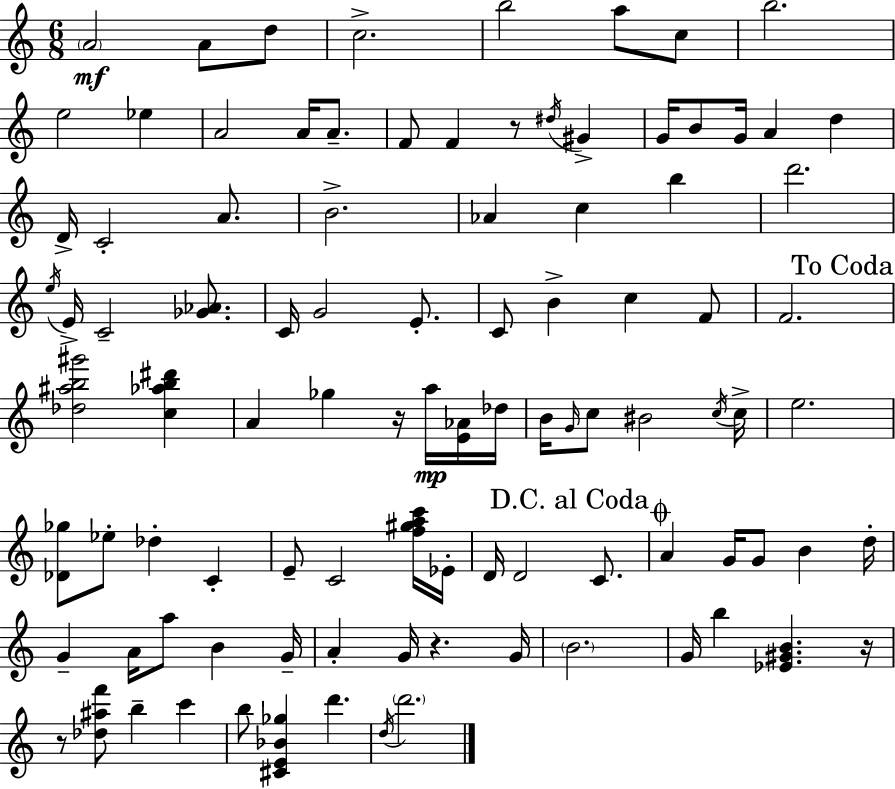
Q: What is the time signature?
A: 6/8